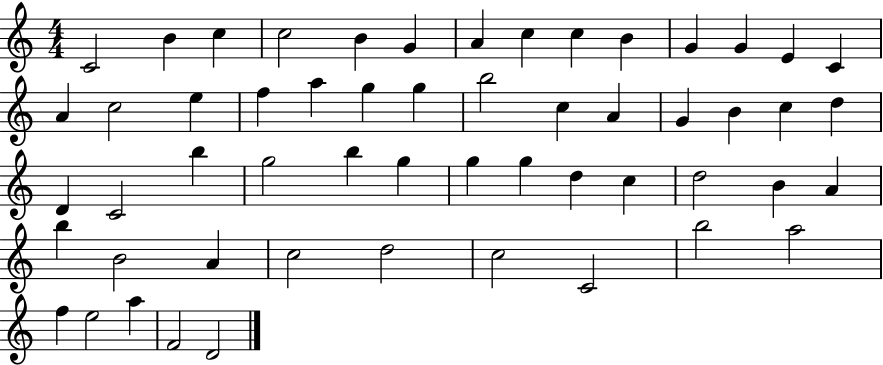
C4/h B4/q C5/q C5/h B4/q G4/q A4/q C5/q C5/q B4/q G4/q G4/q E4/q C4/q A4/q C5/h E5/q F5/q A5/q G5/q G5/q B5/h C5/q A4/q G4/q B4/q C5/q D5/q D4/q C4/h B5/q G5/h B5/q G5/q G5/q G5/q D5/q C5/q D5/h B4/q A4/q B5/q B4/h A4/q C5/h D5/h C5/h C4/h B5/h A5/h F5/q E5/h A5/q F4/h D4/h